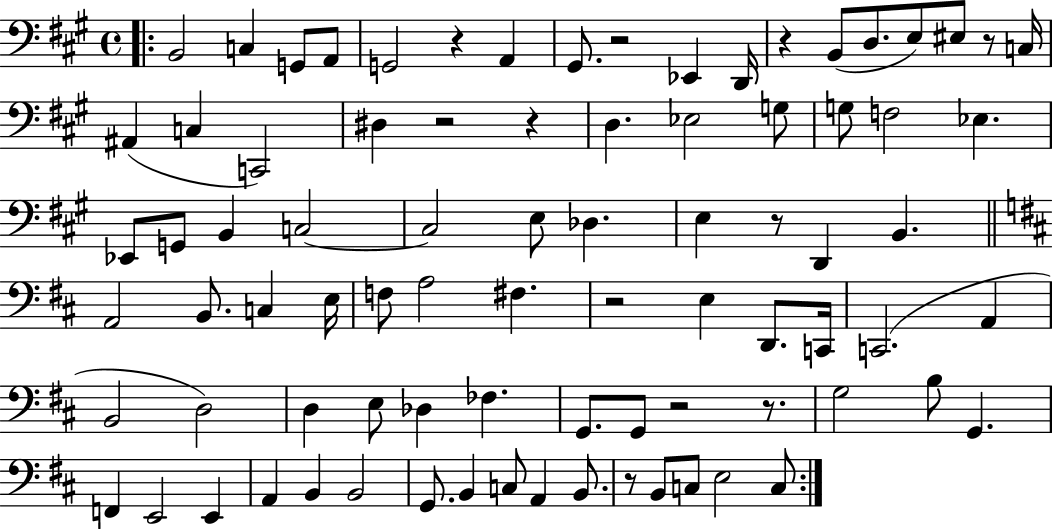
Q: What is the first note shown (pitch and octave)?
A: B2